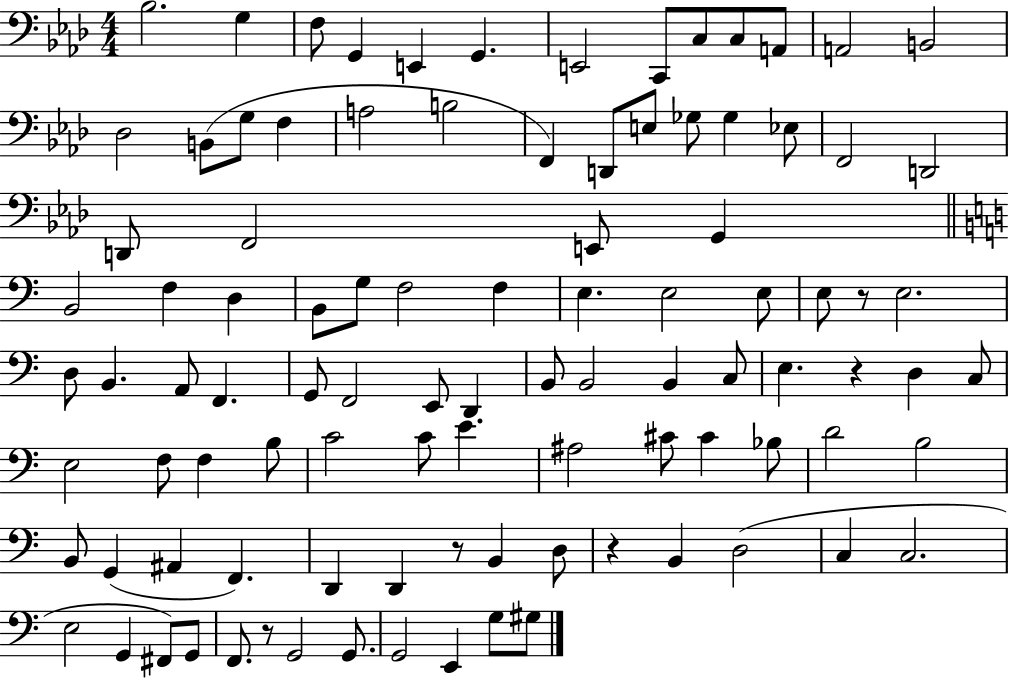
X:1
T:
M:4/4
L:1/8
K:Ab clef=bass
B,6 G,2 | F, G,,2 =E,,2 G,,3 | =E,,4 C,, C, C, =A,, | =A,,4 =B,,4 |
D,4 (=B,, G, F,2 | =A,4 =B,4 | F,,2) =D,, =E, _G, _G,2 _E, | F,,4 =D,,4 |
=D,, F,,4 =E,, G,,2 ||
K:Am clef=bass
B,,4 F,2 D,2 | B,, G, F,4 F,2 | E,3 E,4 E, | E, z E,6 |
D, B,,3 A,, F,,3 | G,, F,,4 E,, D,,2 | B,, B,,4 B,,2 C, | E,3 z2 D,2 C, |
E,4 F, F,2 B, | C4 C E3 | ^A,4 ^C ^C2 _B, | D4 B,4 |
B,, (G,,2 ^A,,2 F,,3) | D,,2 D,,2 z B,,2 D, | z2 B,,2 (D,4 | C,2 C,6 |
E,4 G,,2 ^F,,) G,, | F,,3/2 z G,,4 G,,3/2 | G,,4 E,,2 G, ^G, |]